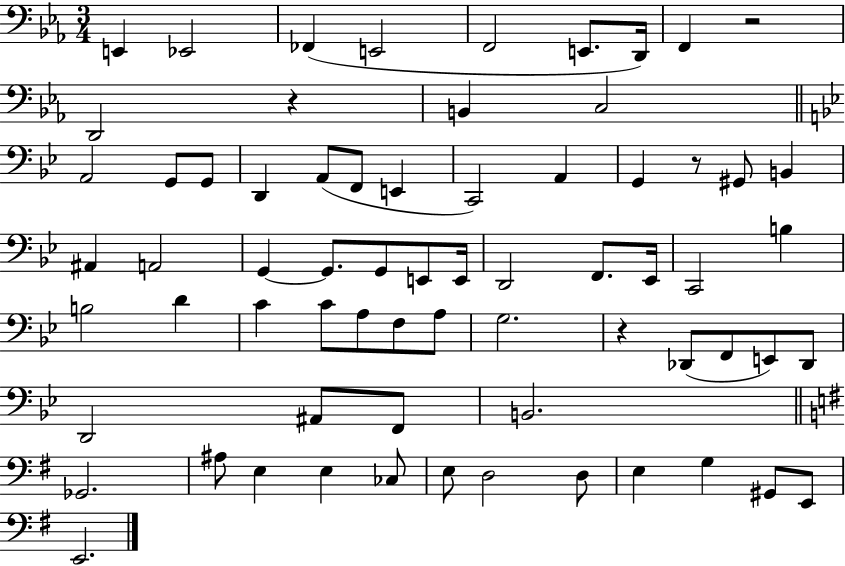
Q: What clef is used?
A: bass